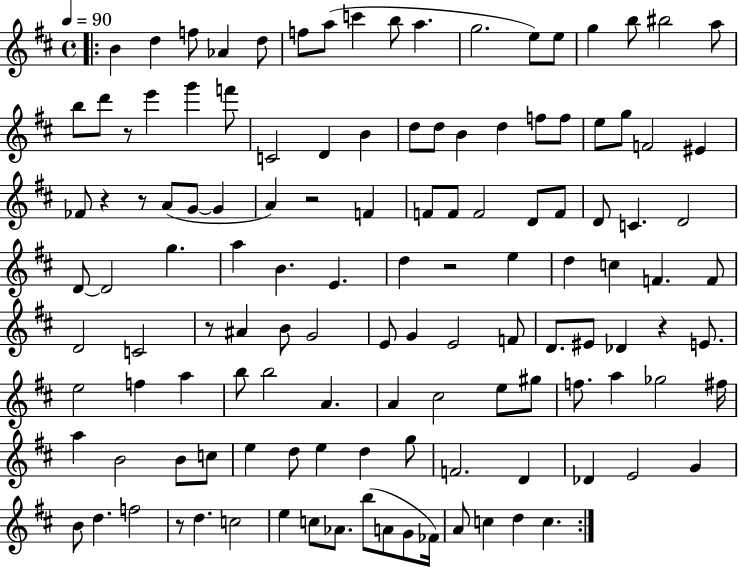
{
  \clef treble
  \time 4/4
  \defaultTimeSignature
  \key d \major
  \tempo 4 = 90
  \repeat volta 2 { \bar ".|:" b'4 d''4 f''8 aes'4 d''8 | f''8 a''8( c'''4 b''8 a''4. | g''2. e''8) e''8 | g''4 b''8 bis''2 a''8 | \break b''8 d'''8 r8 e'''4 g'''4 f'''8 | c'2 d'4 b'4 | d''8 d''8 b'4 d''4 f''8 f''8 | e''8 g''8 f'2 eis'4 | \break fes'8 r4 r8 a'8( g'8~ g'4 | a'4) r2 f'4 | f'8 f'8 f'2 d'8 f'8 | d'8 c'4. d'2 | \break d'8~ d'2 g''4. | a''4 b'4. e'4. | d''4 r2 e''4 | d''4 c''4 f'4. f'8 | \break d'2 c'2 | r8 ais'4 b'8 g'2 | e'8 g'4 e'2 f'8 | d'8. eis'8 des'4 r4 e'8. | \break e''2 f''4 a''4 | b''8 b''2 a'4. | a'4 cis''2 e''8 gis''8 | f''8. a''4 ges''2 fis''16 | \break a''4 b'2 b'8 c''8 | e''4 d''8 e''4 d''4 g''8 | f'2. d'4 | des'4 e'2 g'4 | \break b'8 d''4. f''2 | r8 d''4. c''2 | e''4 c''8 aes'8. b''8( a'8 g'8 fes'16) | a'8 c''4 d''4 c''4. | \break }
}